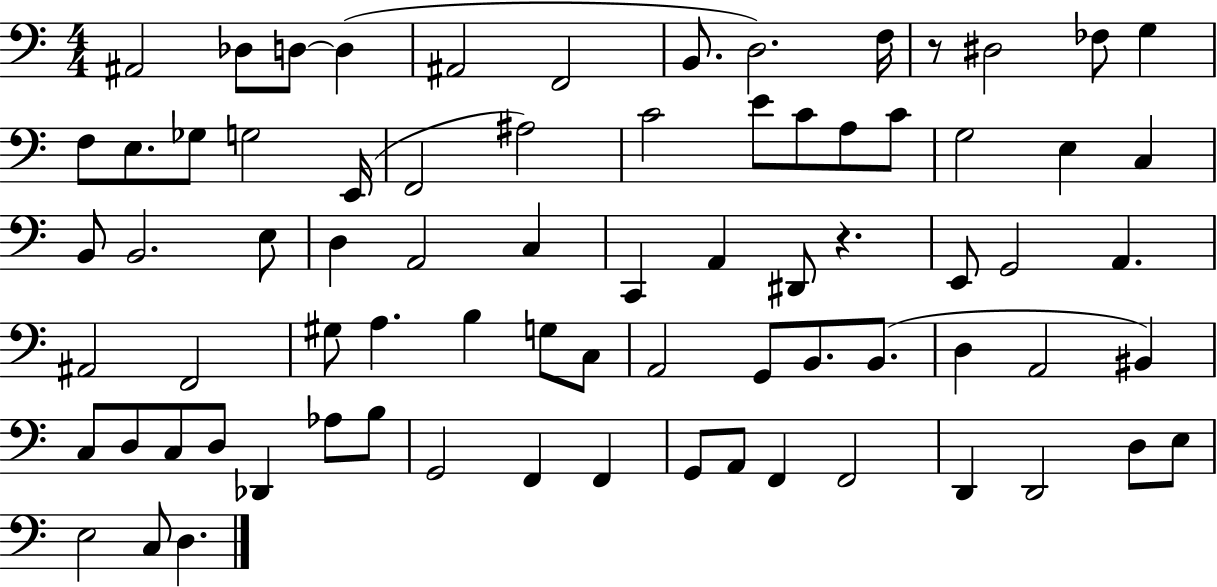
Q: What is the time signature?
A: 4/4